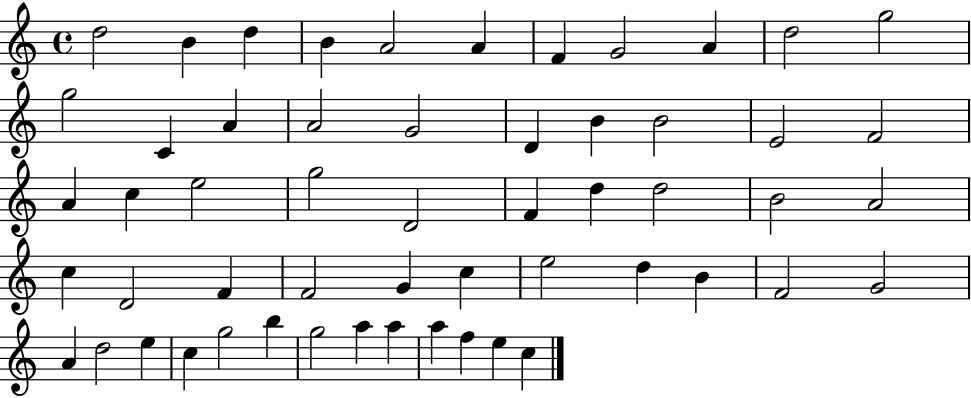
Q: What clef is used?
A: treble